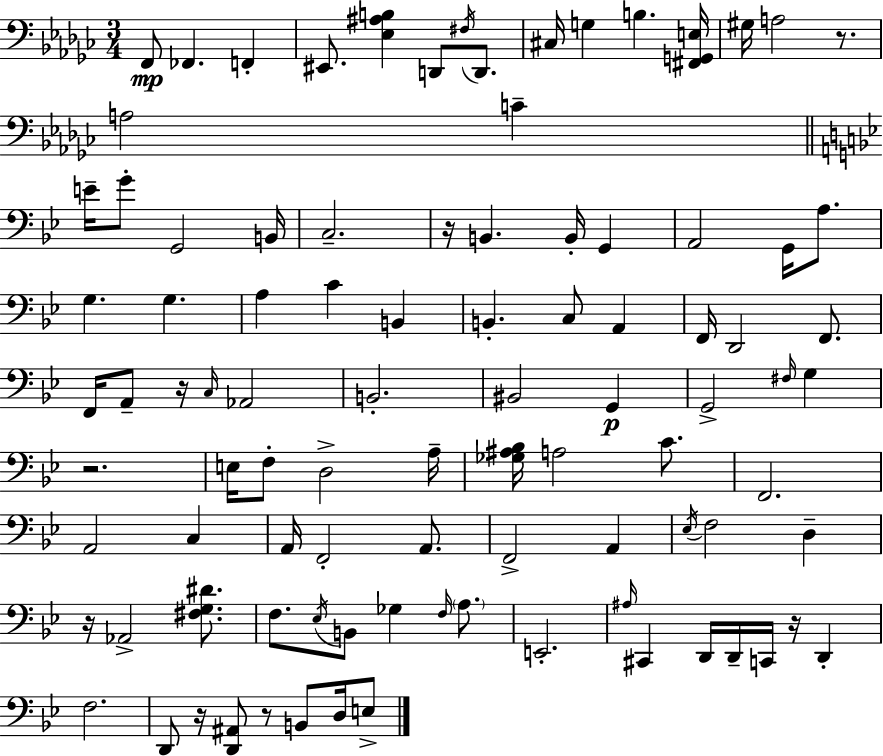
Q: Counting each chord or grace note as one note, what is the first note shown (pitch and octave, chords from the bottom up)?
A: F2